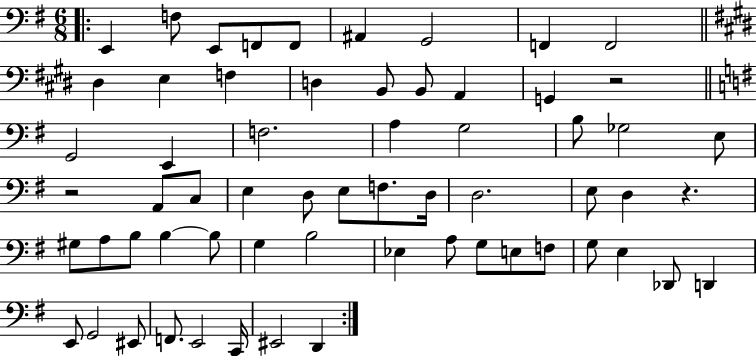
{
  \clef bass
  \numericTimeSignature
  \time 6/8
  \key g \major
  \repeat volta 2 { \bar ".|:" e,4 f8 e,8 f,8 f,8 | ais,4 g,2 | f,4 f,2 | \bar "||" \break \key e \major dis4 e4 f4 | d4 b,8 b,8 a,4 | g,4 r2 | \bar "||" \break \key e \minor g,2 e,4 | f2. | a4 g2 | b8 ges2 e8 | \break r2 a,8 c8 | e4 d8 e8 f8. d16 | d2. | e8 d4 r4. | \break gis8 a8 b8 b4~ b8 | g4 b2 | ees4 a8 g8 e8 f8 | g8 e4 des,8 d,4 | \break e,8 g,2 eis,8 | f,8. e,2 c,16 | eis,2 d,4 | }
}